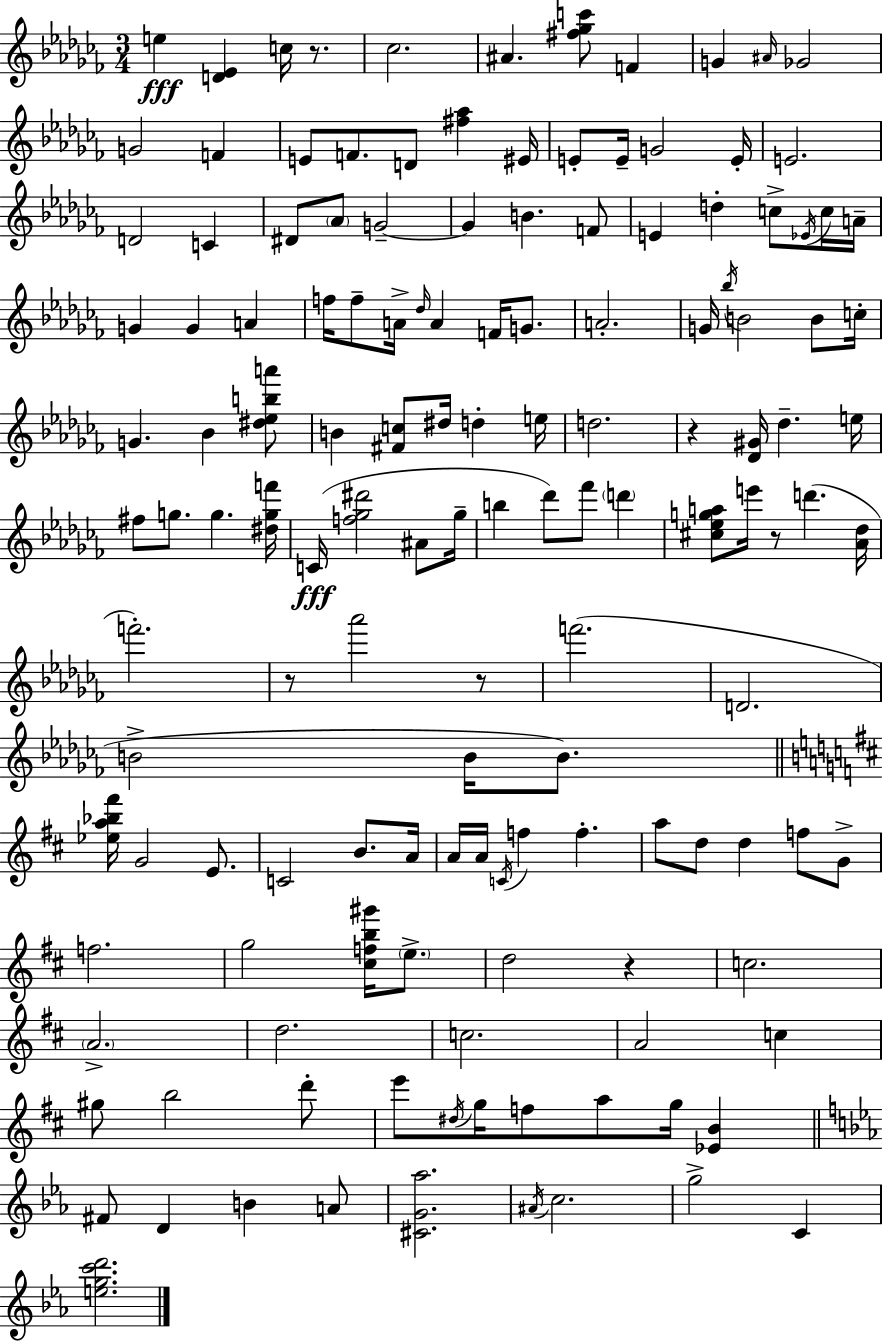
{
  \clef treble
  \numericTimeSignature
  \time 3/4
  \key aes \minor
  e''4\fff <d' ees'>4 c''16 r8. | ces''2. | ais'4. <fis'' ges'' c'''>8 f'4 | g'4 \grace { ais'16 } ges'2 | \break g'2 f'4 | e'8 f'8. d'8 <fis'' aes''>4 eis'16 | e'8-. e'16-- g'2 e'16-. | e'2. | \break d'2 c'4 | dis'8 \parenthesize aes'8 g'2--~ | g'4 b'4. f'8 | e'4 d''4-. c''8-> \acciaccatura { ees'16 } c''16 a'16-- | \break g'4 g'4 a'4 | f''16 f''8-- a'16-> \grace { des''16 } a'4 f'16 g'8. | a'2.-. | g'16 \acciaccatura { bes''16 } b'2 b'8 c''16-. | \break g'4. bes'4 <dis'' ees'' b'' a'''>8 | b'4 <fis' c''>8 dis''16 d''4-. e''16 | d''2. | r4 <des' gis'>16 des''4.-- e''16 | \break fis''8 g''8. g''4. <dis'' g'' f'''>16 | c'16(\fff <f'' ges'' dis'''>2 ais'8 ges''16-- | b''4 des'''8) fes'''8 \parenthesize d'''4 | <cis'' ees'' g'' a''>8 e'''16 r8 d'''4.( <aes' des''>16 | \break f'''2.-.) | r8 aes'''2 r8 | f'''2.( | d'2. | \break b'2-> b'16 b'8.) | \bar "||" \break \key b \minor <ees'' a'' bes'' fis'''>16 g'2 e'8. | c'2 b'8. a'16 | a'16 a'16 \acciaccatura { c'16 } f''4 f''4.-. | a''8 d''8 d''4 f''8 g'8-> | \break f''2. | g''2 <cis'' f'' b'' gis'''>16 \parenthesize e''8.-> | d''2 r4 | c''2. | \break \parenthesize a'2.-> | d''2. | c''2. | a'2 c''4 | \break gis''8 b''2 d'''8-. | e'''8 \acciaccatura { dis''16 } g''16 f''8 a''8 g''16 <ees' b'>4 | \bar "||" \break \key ees \major fis'8 d'4 b'4 a'8 | <cis' g' aes''>2. | \acciaccatura { ais'16 } c''2. | g''2-> c'4 | \break <e'' g'' c''' d'''>2. | \bar "|."
}